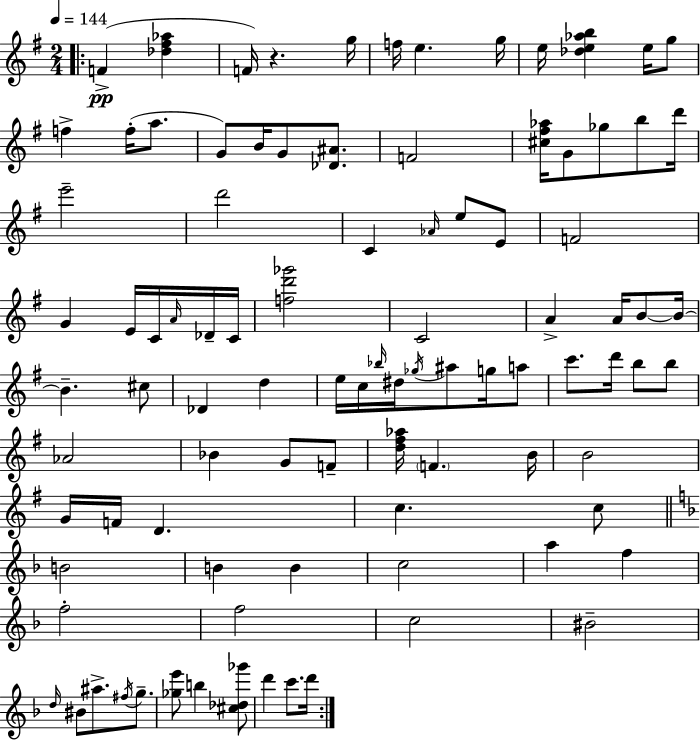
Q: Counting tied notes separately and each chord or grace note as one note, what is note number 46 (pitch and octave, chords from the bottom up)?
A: Db4